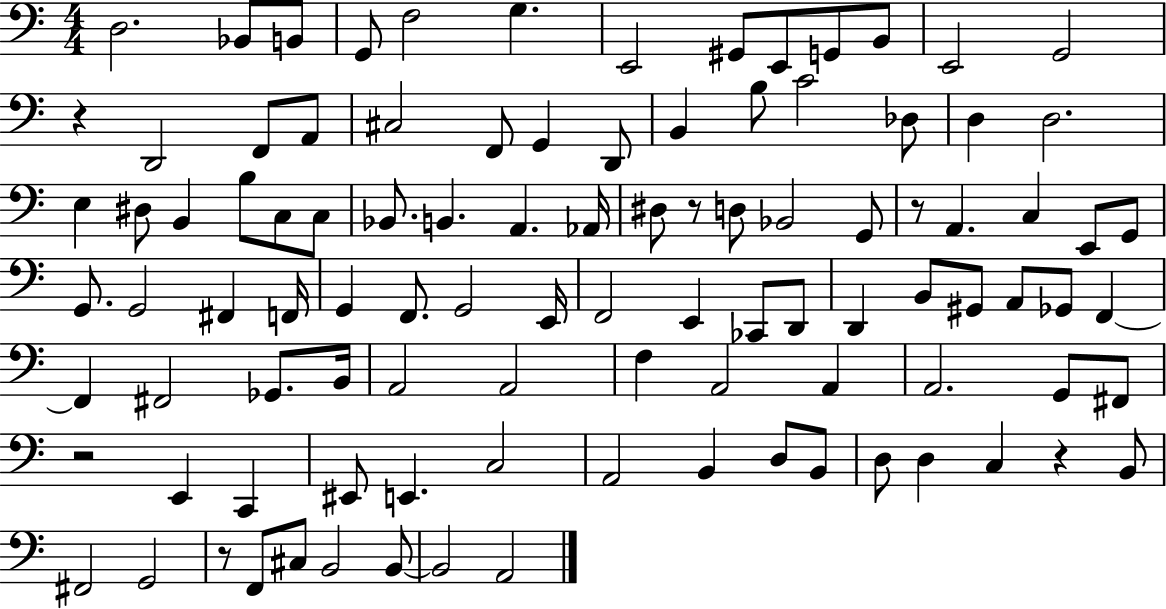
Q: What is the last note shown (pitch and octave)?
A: A2